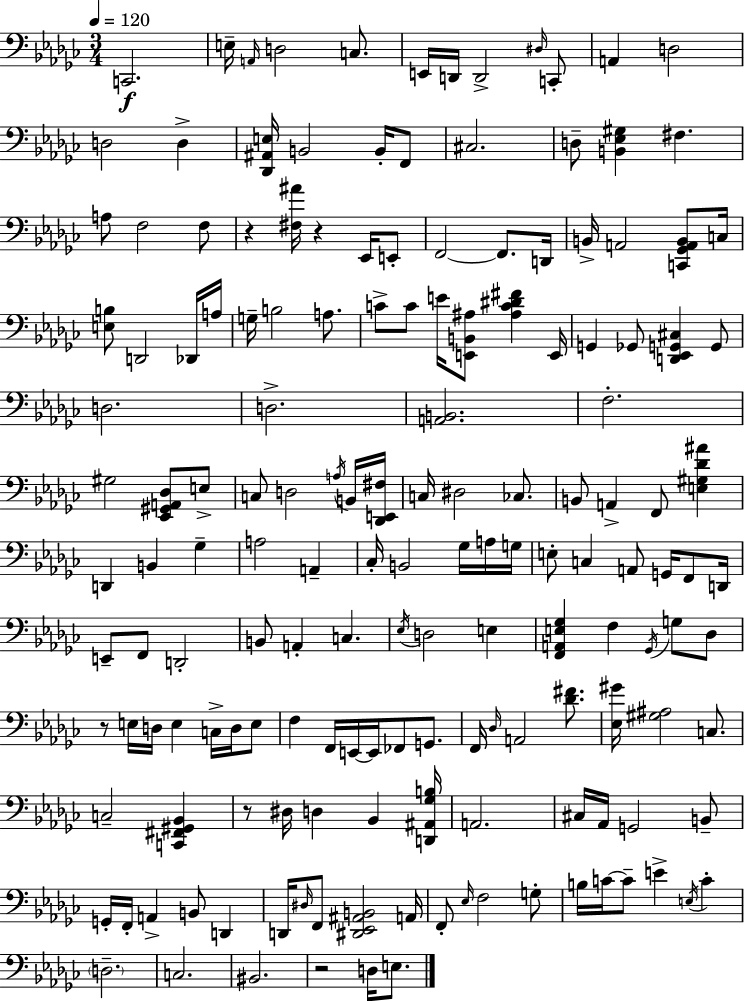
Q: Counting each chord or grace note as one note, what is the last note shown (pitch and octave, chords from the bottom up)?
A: E3